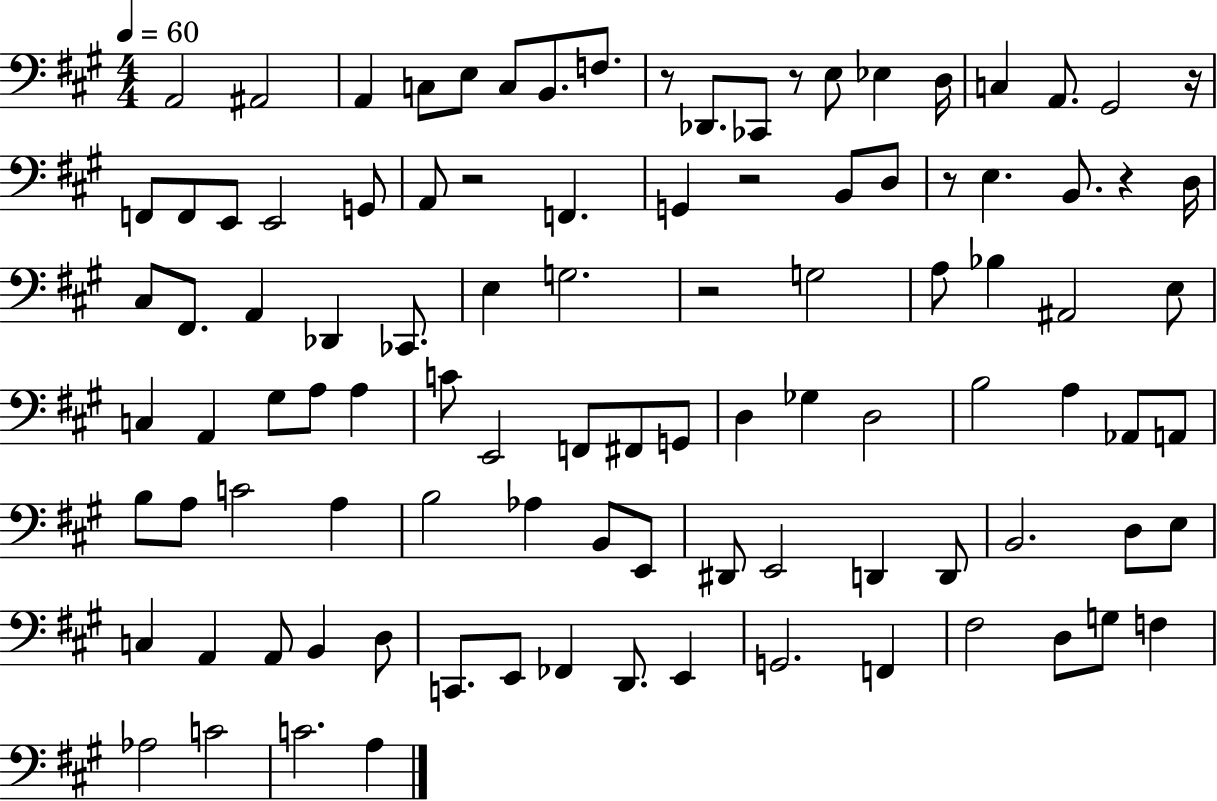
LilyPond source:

{
  \clef bass
  \numericTimeSignature
  \time 4/4
  \key a \major
  \tempo 4 = 60
  a,2 ais,2 | a,4 c8 e8 c8 b,8. f8. | r8 des,8. ces,8 r8 e8 ees4 d16 | c4 a,8. gis,2 r16 | \break f,8 f,8 e,8 e,2 g,8 | a,8 r2 f,4. | g,4 r2 b,8 d8 | r8 e4. b,8. r4 d16 | \break cis8 fis,8. a,4 des,4 ces,8. | e4 g2. | r2 g2 | a8 bes4 ais,2 e8 | \break c4 a,4 gis8 a8 a4 | c'8 e,2 f,8 fis,8 g,8 | d4 ges4 d2 | b2 a4 aes,8 a,8 | \break b8 a8 c'2 a4 | b2 aes4 b,8 e,8 | dis,8 e,2 d,4 d,8 | b,2. d8 e8 | \break c4 a,4 a,8 b,4 d8 | c,8. e,8 fes,4 d,8. e,4 | g,2. f,4 | fis2 d8 g8 f4 | \break aes2 c'2 | c'2. a4 | \bar "|."
}